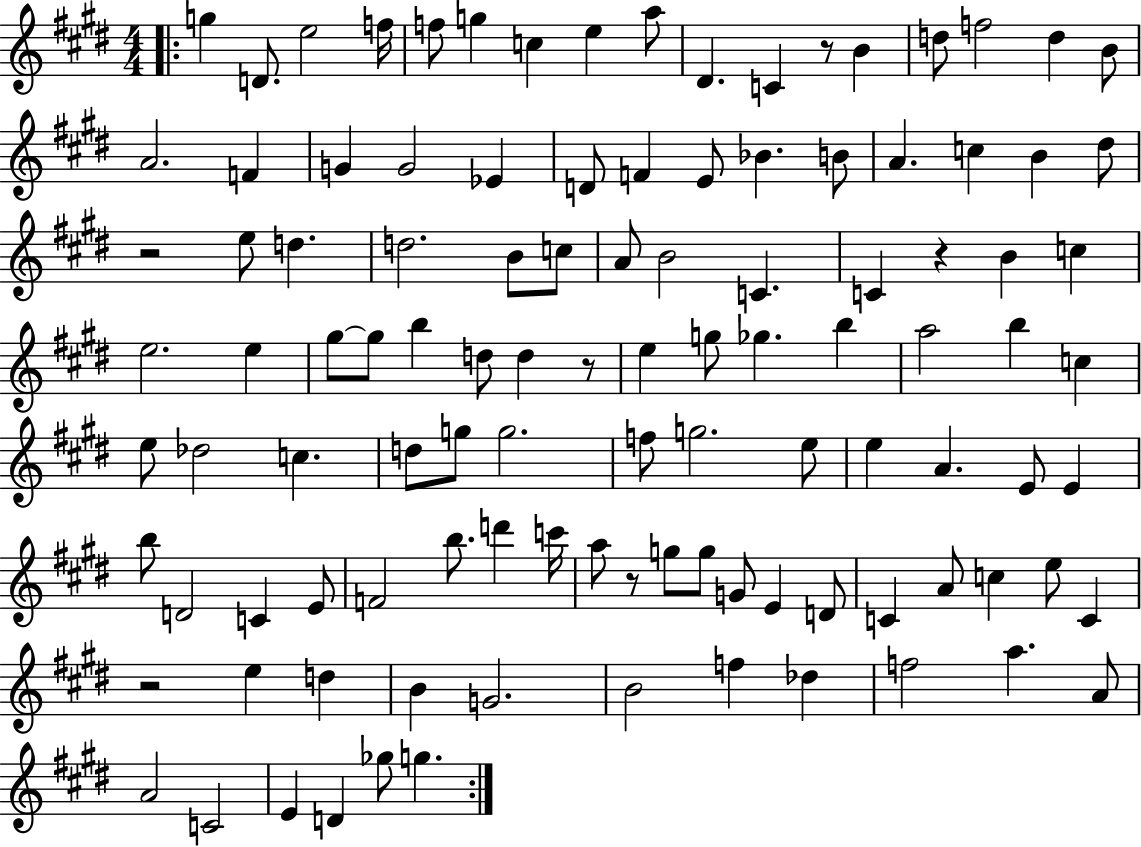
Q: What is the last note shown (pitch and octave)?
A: G5